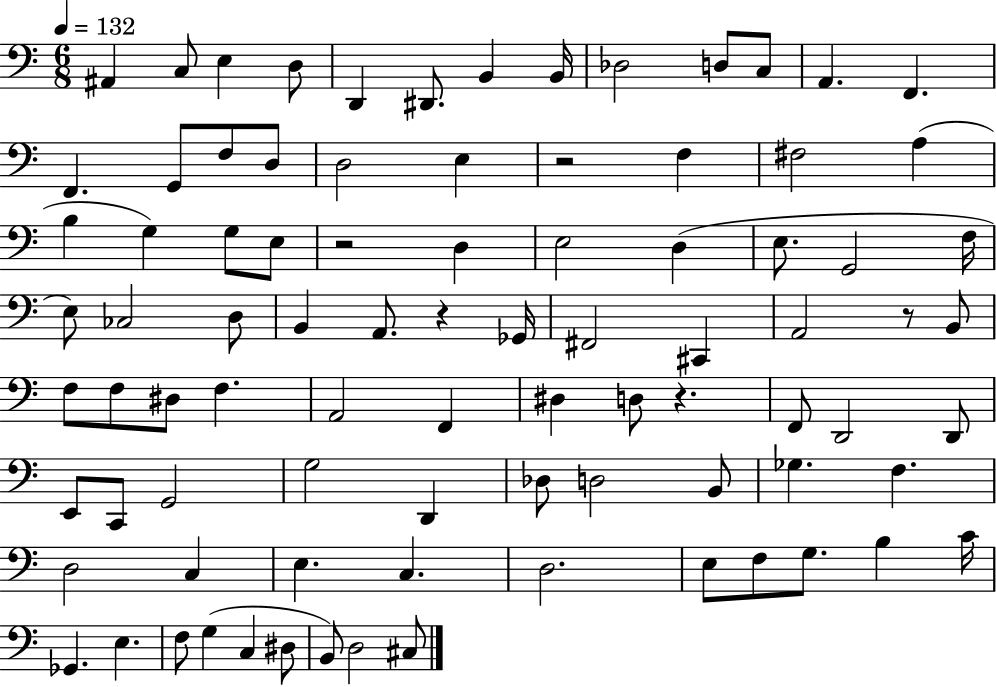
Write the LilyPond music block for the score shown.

{
  \clef bass
  \numericTimeSignature
  \time 6/8
  \key c \major
  \tempo 4 = 132
  ais,4 c8 e4 d8 | d,4 dis,8. b,4 b,16 | des2 d8 c8 | a,4. f,4. | \break f,4. g,8 f8 d8 | d2 e4 | r2 f4 | fis2 a4( | \break b4 g4) g8 e8 | r2 d4 | e2 d4( | e8. g,2 f16 | \break e8) ces2 d8 | b,4 a,8. r4 ges,16 | fis,2 cis,4 | a,2 r8 b,8 | \break f8 f8 dis8 f4. | a,2 f,4 | dis4 d8 r4. | f,8 d,2 d,8 | \break e,8 c,8 g,2 | g2 d,4 | des8 d2 b,8 | ges4. f4. | \break d2 c4 | e4. c4. | d2. | e8 f8 g8. b4 c'16 | \break ges,4. e4. | f8 g4( c4 dis8 | b,8) d2 cis8 | \bar "|."
}